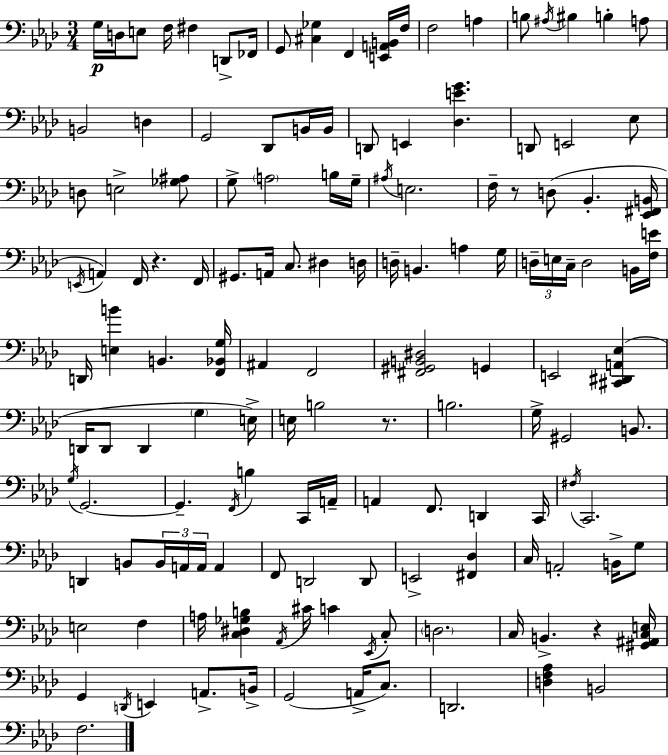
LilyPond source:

{
  \clef bass
  \numericTimeSignature
  \time 3/4
  \key f \minor
  g16\p d16 e8 f16 fis4 d,8-> fes,16 | g,8 <cis ges>4 f,4 <e, a, b,>16 f16 | f2 a4 | b8 \acciaccatura { ais16 } bis4 b4-. a8 | \break b,2 d4 | g,2 des,8 b,16 b,16 | d,8 e,4 <des e' g'>4. | d,8 e,2 ees8 | \break d8 e2-> <ges ais>8 | g8-> \parenthesize a2 b16 g16-- | \acciaccatura { ais16 } e2. | f16-- r8 d8( bes,4.-. <ees, fis, b,>16 | \break \acciaccatura { e,16 }) a,4 f,16 r4. f,16 | gis,8. a,16 c8. dis4 d16 | d16-- b,4. a4 g16 | \tuplet 3/2 { d16-- e16 c16-- } d2 b,16 <f e'>16 | \break d,16 <e b'>4 b,4. <f, bes, g>16 | ais,4 f,2 | <fis, gis, b, dis>2 g,4 | e,2 <cis, dis, a, ees>4( | \break d,16 d,8 d,4 \parenthesize g4 e16->) | e16 b2 r8. | b2. | g16-> gis,2 b,8. | \break \acciaccatura { g16 } g,2.~ | g,4.-- \acciaccatura { f,16 } b4 c,16 a,16-- | a,4 f,8. d,4 c,16 | \acciaccatura { fis16 } c,2. | \break d,4 b,8 \tuplet 3/2 { b,16 a,16 a,16 } a,4 | f,8 d,2 d,8 | e,2-> <fis, des>4 | c16 a,2-. b,16-> g8 | \break e2 f4 | a16 <c dis ges b>4 \acciaccatura { aes,16 } cis'16 c'4 \acciaccatura { ees,16 } c8-. | \parenthesize d2. | c16 b,4.-> r4 <gis, ais, c e>16 | \break g,4 \acciaccatura { d,16 } e,4 a,8.-> b,16-> | g,2( a,16-> c8.) | d,2. | <d f aes>4 b,2 | \break f2. | \bar "|."
}